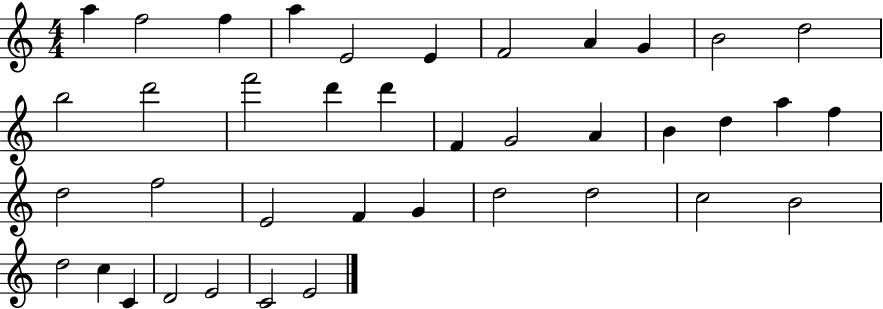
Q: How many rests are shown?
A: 0